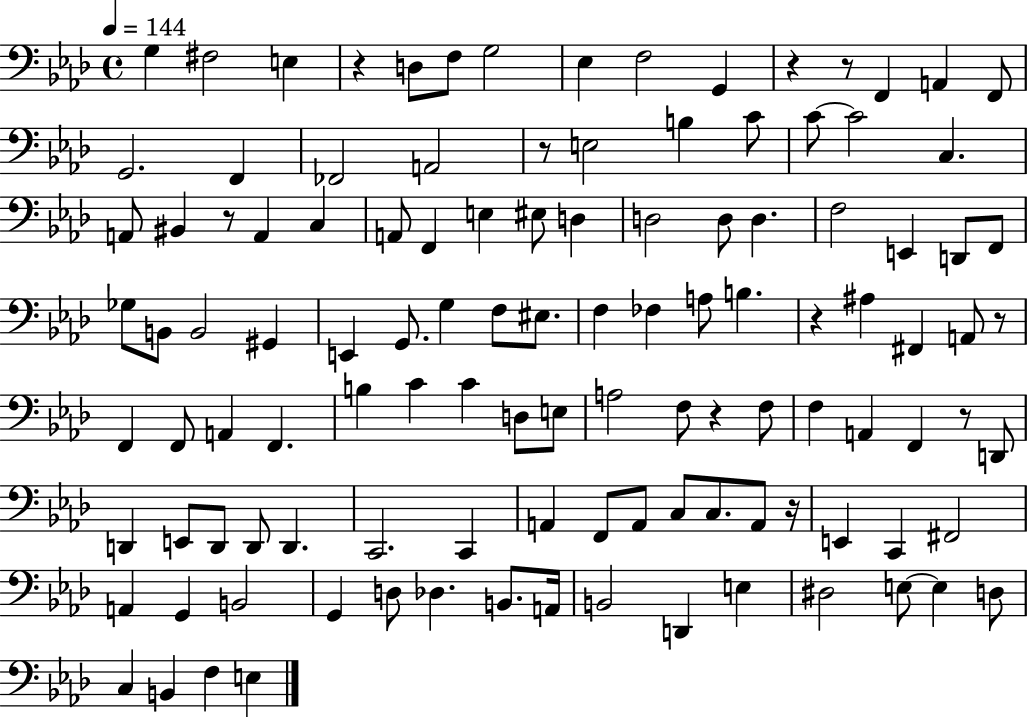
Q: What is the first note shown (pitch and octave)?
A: G3